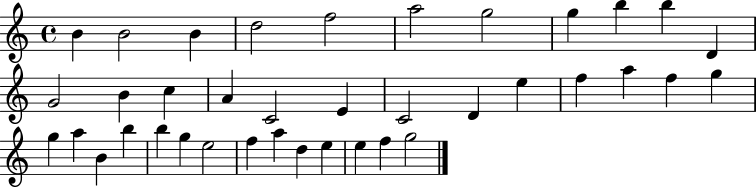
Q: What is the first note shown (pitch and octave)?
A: B4